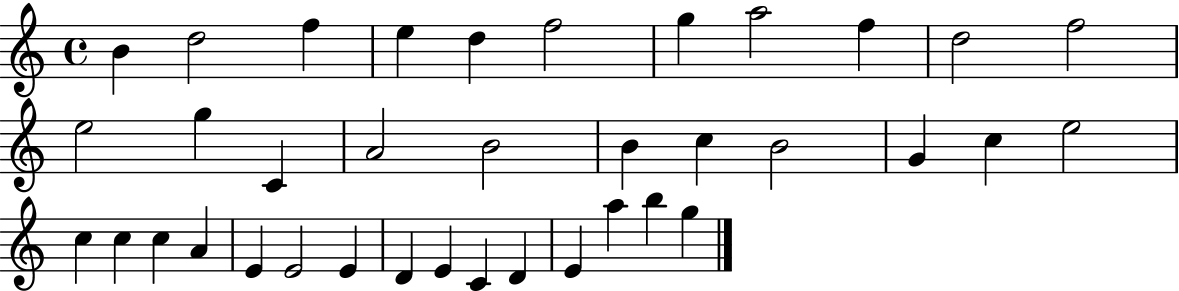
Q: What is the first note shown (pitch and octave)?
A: B4